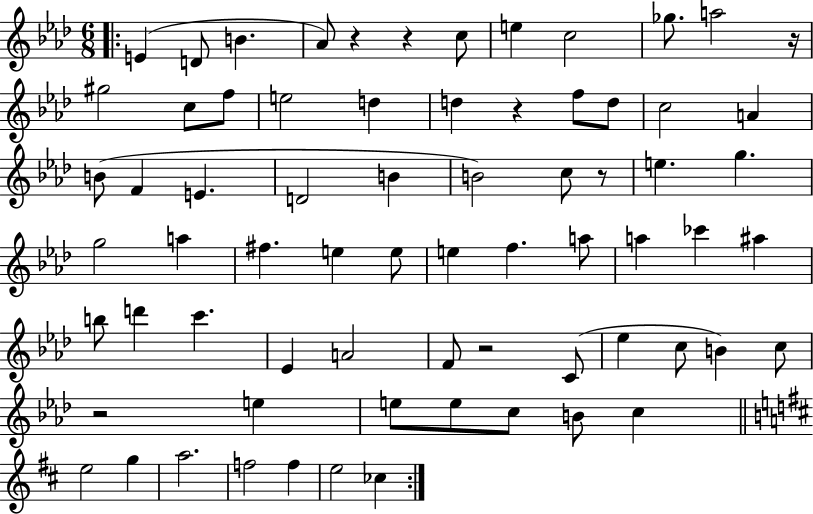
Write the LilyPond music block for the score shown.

{
  \clef treble
  \numericTimeSignature
  \time 6/8
  \key aes \major
  \repeat volta 2 { \bar ".|:" e'4( d'8 b'4. | aes'8) r4 r4 c''8 | e''4 c''2 | ges''8. a''2 r16 | \break gis''2 c''8 f''8 | e''2 d''4 | d''4 r4 f''8 d''8 | c''2 a'4 | \break b'8( f'4 e'4. | d'2 b'4 | b'2) c''8 r8 | e''4. g''4. | \break g''2 a''4 | fis''4. e''4 e''8 | e''4 f''4. a''8 | a''4 ces'''4 ais''4 | \break b''8 d'''4 c'''4. | ees'4 a'2 | f'8 r2 c'8( | ees''4 c''8 b'4) c''8 | \break r2 e''4 | e''8 e''8 c''8 b'8 c''4 | \bar "||" \break \key d \major e''2 g''4 | a''2. | f''2 f''4 | e''2 ces''4 | \break }
}